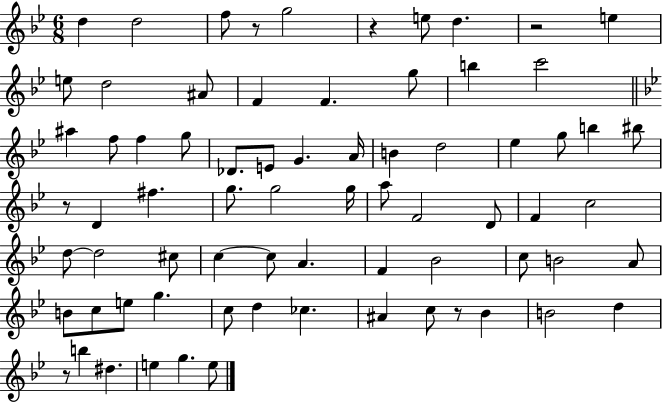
D5/q D5/h F5/e R/e G5/h R/q E5/e D5/q. R/h E5/q E5/e D5/h A#4/e F4/q F4/q. G5/e B5/q C6/h A#5/q F5/e F5/q G5/e Db4/e. E4/e G4/q. A4/s B4/q D5/h Eb5/q G5/e B5/q B#5/e R/e D4/q F#5/q. G5/e. G5/h G5/s A5/e F4/h D4/e F4/q C5/h D5/e D5/h C#5/e C5/q C5/e A4/q. F4/q Bb4/h C5/e B4/h A4/e B4/e C5/e E5/e G5/q. C5/e D5/q Cb5/q. A#4/q C5/e R/e Bb4/q B4/h D5/q R/e B5/q D#5/q. E5/q G5/q. E5/e